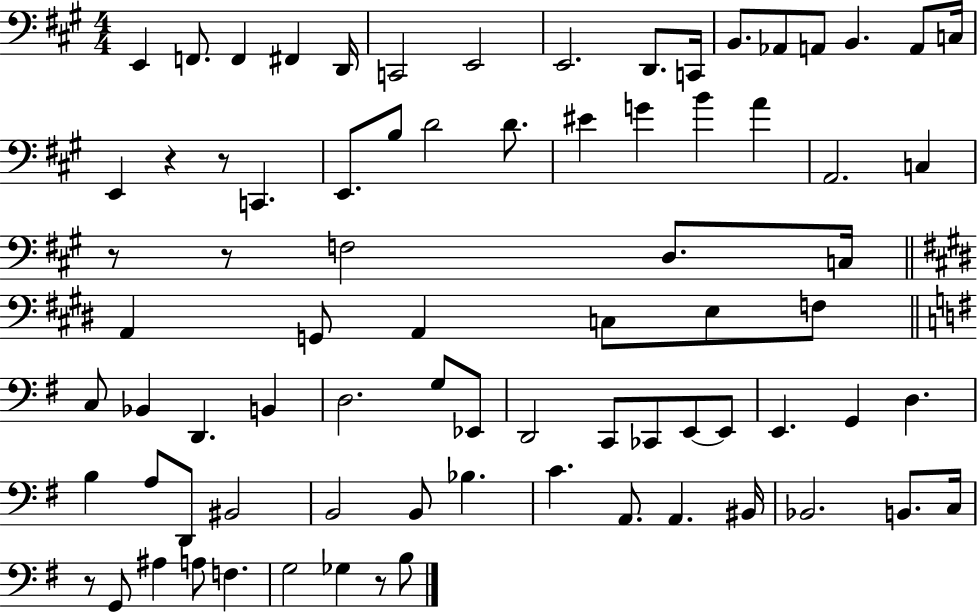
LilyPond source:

{
  \clef bass
  \numericTimeSignature
  \time 4/4
  \key a \major
  e,4 f,8. f,4 fis,4 d,16 | c,2 e,2 | e,2. d,8. c,16 | b,8. aes,8 a,8 b,4. a,8 c16 | \break e,4 r4 r8 c,4. | e,8. b8 d'2 d'8. | eis'4 g'4 b'4 a'4 | a,2. c4 | \break r8 r8 f2 d8. c16 | \bar "||" \break \key e \major a,4 g,8 a,4 c8 e8 f8 | \bar "||" \break \key g \major c8 bes,4 d,4. b,4 | d2. g8 ees,8 | d,2 c,8 ces,8 e,8~ e,8 | e,4. g,4 d4. | \break b4 a8 d,8 bis,2 | b,2 b,8 bes4. | c'4. a,8. a,4. bis,16 | bes,2. b,8. c16 | \break r8 g,8 ais4 a8 f4. | g2 ges4 r8 b8 | \bar "|."
}